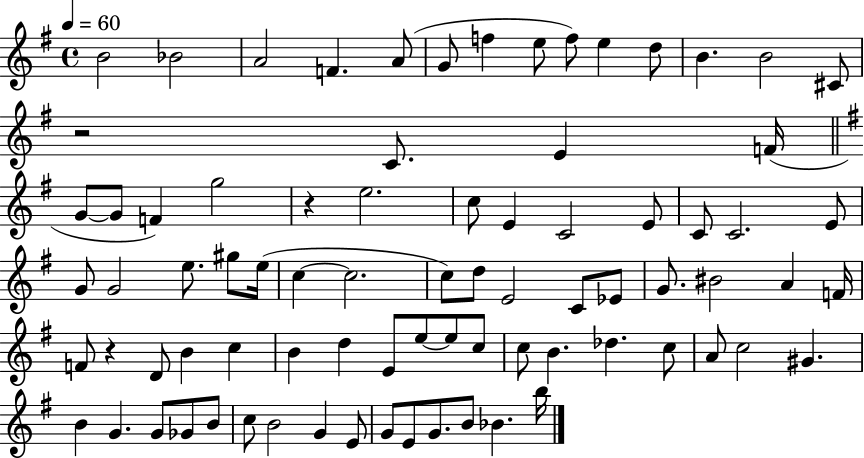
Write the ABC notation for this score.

X:1
T:
M:C
L:1/8
Q:1/4=60
K:G
B4 _B4 | A4 =F3 (A | G =f2 e =f) e2 d | B3 B4 ^C |
z4 C3/2 E2 (=F/2 ||
K:G
G- G =F2) g4 | z2 e6 | c E2 C4 E | C C6 E |
G G4 e3/2 ^g (e/2 | c2- c6 | c) d E4 C _E | G3/2 ^B4 A2 =F/2 |
=F z2 D B2 c2 | B2 d2 E e- e c | c B3 _d3 c | A c4 ^G3 |
B2 G3 G _G B | c B4 G2 E | G E G3/2 B _B3 =b/2 |]